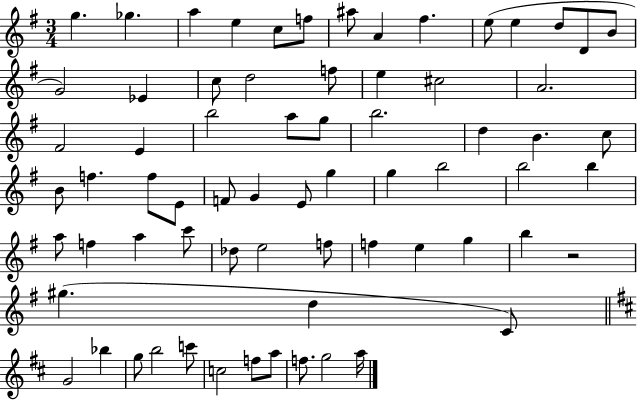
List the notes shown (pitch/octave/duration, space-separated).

G5/q. Gb5/q. A5/q E5/q C5/e F5/e A#5/e A4/q F#5/q. E5/e E5/q D5/e D4/e B4/e G4/h Eb4/q C5/e D5/h F5/e E5/q C#5/h A4/h. F#4/h E4/q B5/h A5/e G5/e B5/h. D5/q B4/q. C5/e B4/e F5/q. F5/e E4/e F4/e G4/q E4/e G5/q G5/q B5/h B5/h B5/q A5/e F5/q A5/q C6/e Db5/e E5/h F5/e F5/q E5/q G5/q B5/q R/h G#5/q. D5/q C4/e G4/h Bb5/q G5/e B5/h C6/e C5/h F5/e A5/e F5/e. G5/h A5/s